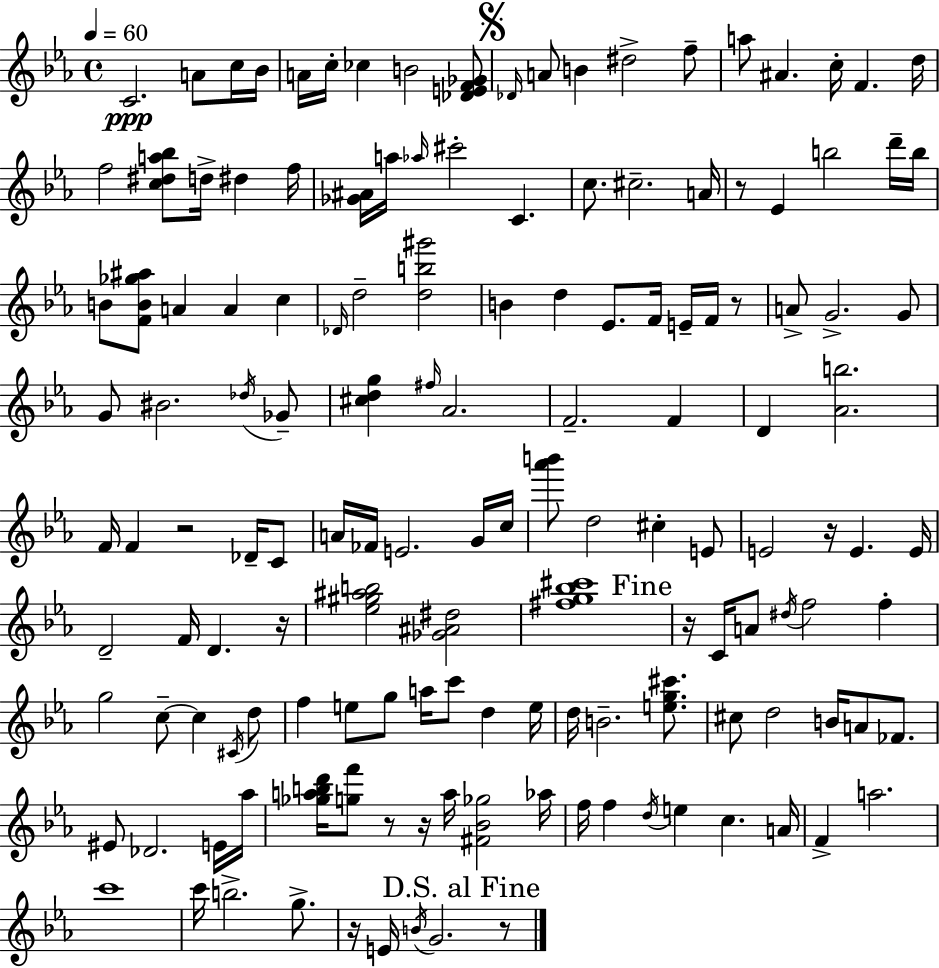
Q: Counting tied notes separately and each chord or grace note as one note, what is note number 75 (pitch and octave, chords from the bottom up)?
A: D5